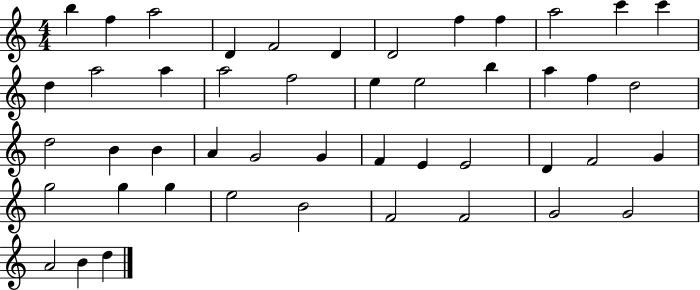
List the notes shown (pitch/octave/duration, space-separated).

B5/q F5/q A5/h D4/q F4/h D4/q D4/h F5/q F5/q A5/h C6/q C6/q D5/q A5/h A5/q A5/h F5/h E5/q E5/h B5/q A5/q F5/q D5/h D5/h B4/q B4/q A4/q G4/h G4/q F4/q E4/q E4/h D4/q F4/h G4/q G5/h G5/q G5/q E5/h B4/h F4/h F4/h G4/h G4/h A4/h B4/q D5/q